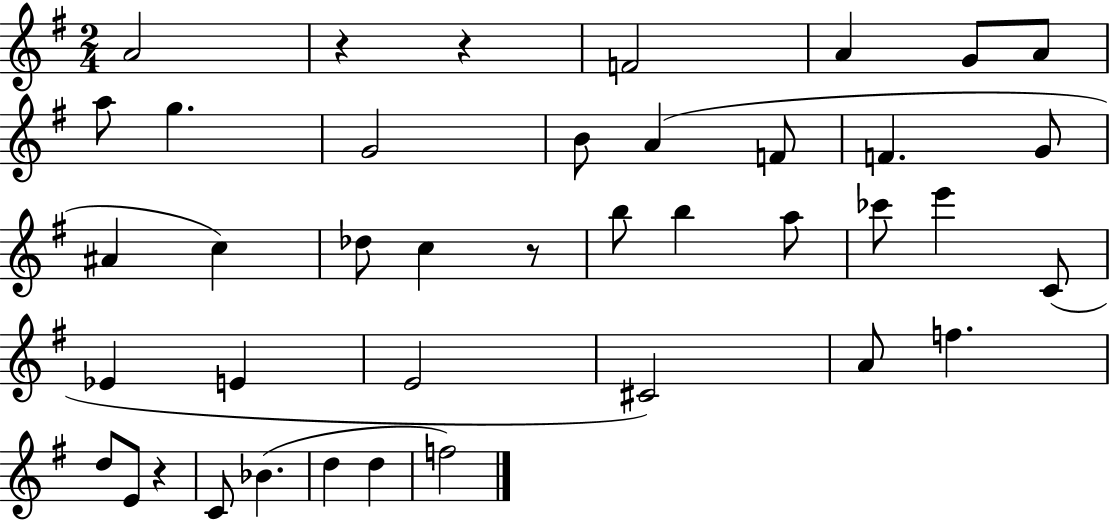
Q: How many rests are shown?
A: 4